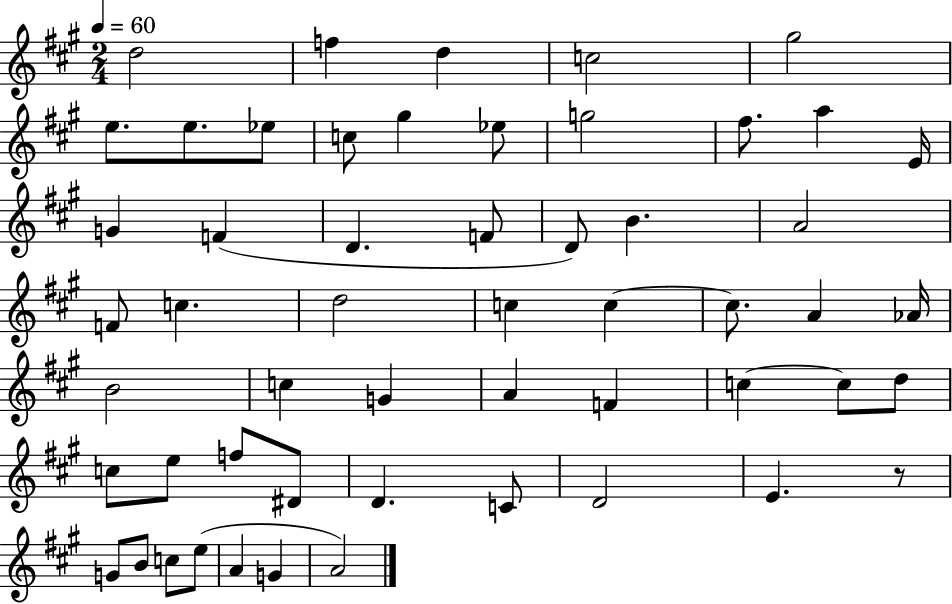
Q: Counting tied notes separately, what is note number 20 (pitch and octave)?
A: D4